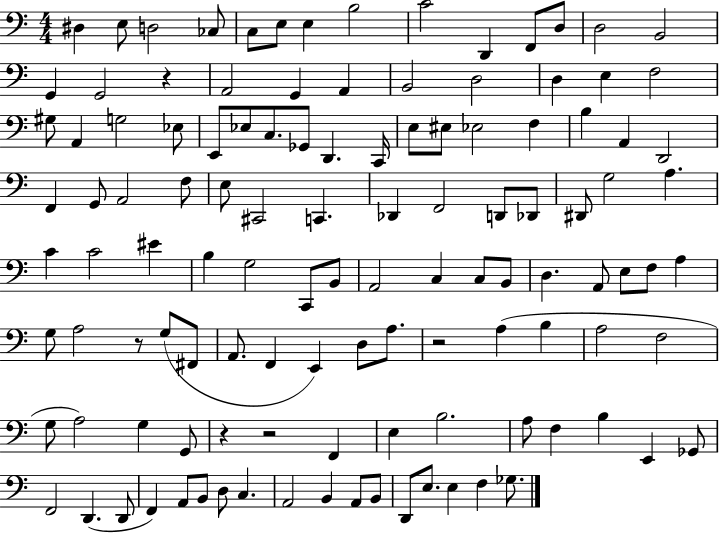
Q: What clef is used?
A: bass